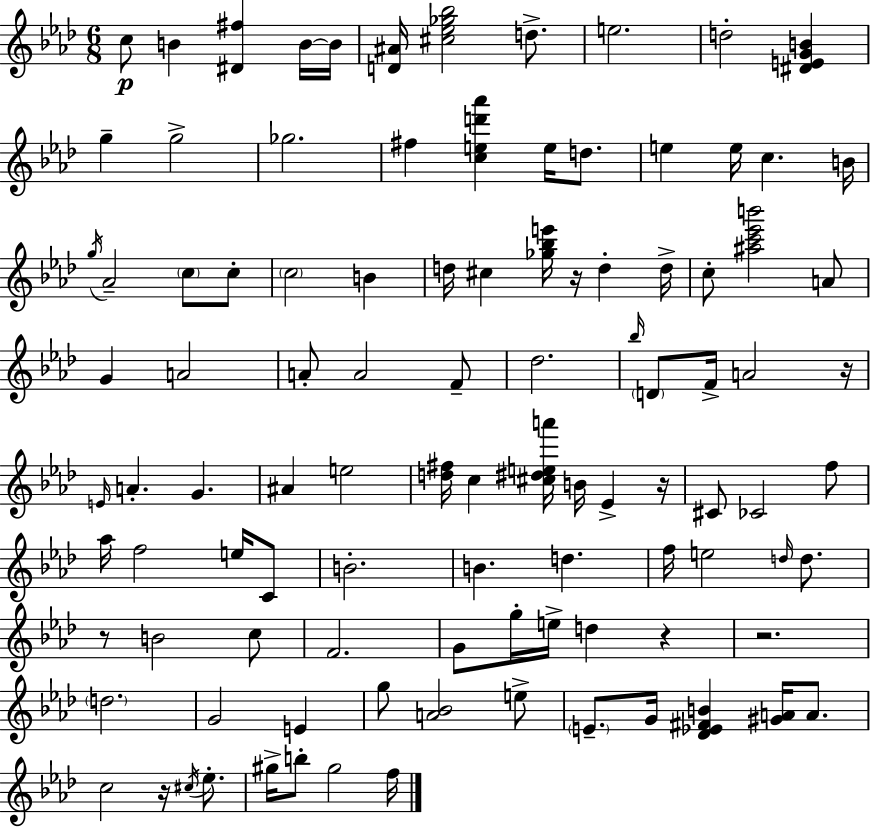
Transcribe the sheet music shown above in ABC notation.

X:1
T:
M:6/8
L:1/8
K:Fm
!p!c =B2 [^D^f]2 =B/2- =B/2 | [=D^A]/2 [^ce_gb]4 !accent!=d3/2 | =e6 | .=d4 [^D=EG=B]2 |
!tenuto!g2 !accent!g4 | _g6 | ^f2 [c=e=d'a']2 =e/2 =d3/2 | =e2 =e/2 c3 =B/2 |
{/g/2} !tenuto!A4 c .c | c4 =B2 | =d/2 ^c2 [_gb=e']/2 z/2 .=d2 !accent!=d/2 | .c [^ac'e'=b']4 =A |
G2 =A4 | .=A =A4 !tenuto!F | d6 | {b/2} =D !accent!F/2 =A4 z/2 |
{=E/2} .=A3 G3 | ^A2 =e4 | [=d^f]/2 c2 [^c^d=e=a']/2 =B/2 !accent!_E2 z/2 | ^C _C4 f |
a/2 f4 =e/2 C | .=B6 | =B3 =d3 | f/2 =e4 {=d/2} =d3/2 |
z =B4 c | F6 | G .g/2 !accent!=e/2 =d2 z2 | z6 |
=d6 | G4 =E2 | g [=AB]4 !accent!=e | !tenuto!=E3/2 G/2 [D_E^F=B]2 [^G=A]/2 =A3/2 |
c4 z/2 {/^c/2} .e3/2 | !accent!^g/2 .=b ^g4 f/2 |]